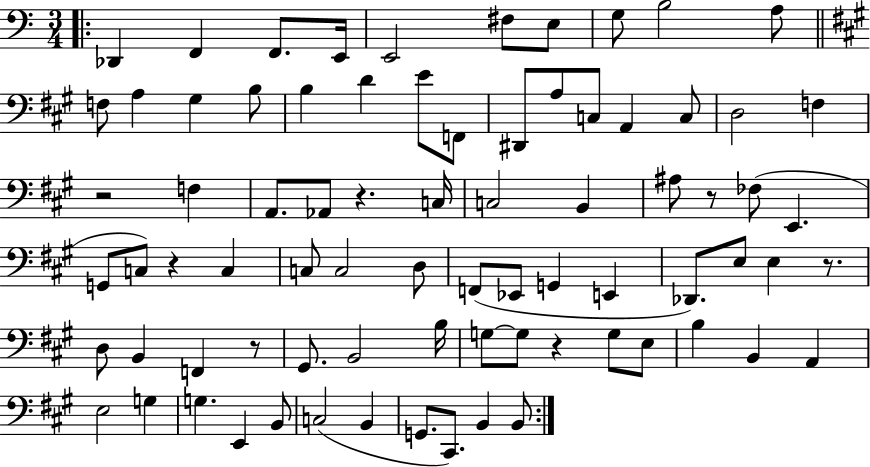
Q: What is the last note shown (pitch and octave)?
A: B2